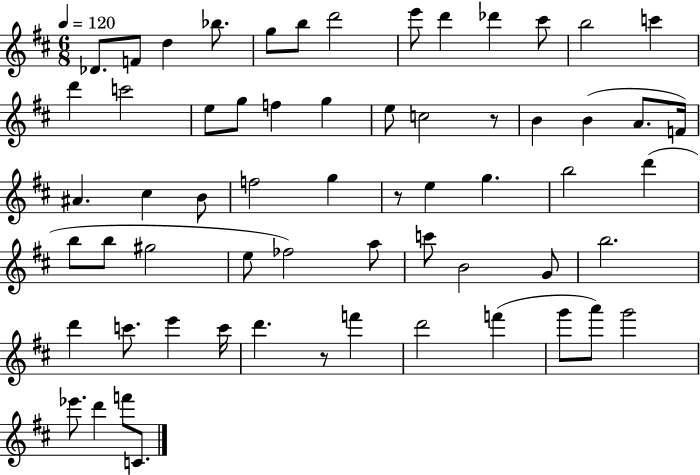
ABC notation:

X:1
T:
M:6/8
L:1/8
Q:1/4=120
K:D
_D3/2 =F =d2 _b3/2 | g b d'4 | e' d'2 _d'2 c' | b4 =c'2 |
d'2 =c'4 | e g =f2 g2 | e =c4 z | B2 (B2 A3/2 =F/2) |
^A3 c2 B | =f4 g2 | z e2 g3 | b4 (d'2 |
b b ^g4 | e _f4) a | =c' B4 G | b6 |
d'2 =c'3/2 e'2 =c'/2 | d'3 z =f'2 | d'4 (=f'2 | g' a') g'4 |
_e'3/2 d'2 =f' =C3/2 |]